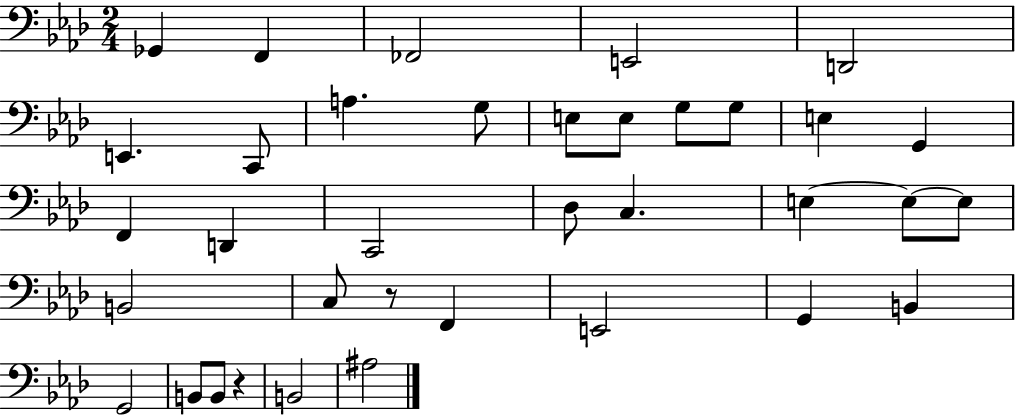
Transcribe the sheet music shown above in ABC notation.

X:1
T:
M:2/4
L:1/8
K:Ab clef=bass
_G,,2 F,,2 | _F,,4 | =E,,4 | =D,,4 |
=E,,3 C,, | =A,3 G, | =E, =E, G, G, | =E,2 G,,2 |
F,,2 =D,,2 | C,,4 | D, C,3 | =E,2- =E,- =E, |
=B,,4 | C, z F,,2 | =E,,4 | G,,2 =B,,2 |
G,,4 | =B,, =B,, z2 | =B,,4 | ^A,4 |]